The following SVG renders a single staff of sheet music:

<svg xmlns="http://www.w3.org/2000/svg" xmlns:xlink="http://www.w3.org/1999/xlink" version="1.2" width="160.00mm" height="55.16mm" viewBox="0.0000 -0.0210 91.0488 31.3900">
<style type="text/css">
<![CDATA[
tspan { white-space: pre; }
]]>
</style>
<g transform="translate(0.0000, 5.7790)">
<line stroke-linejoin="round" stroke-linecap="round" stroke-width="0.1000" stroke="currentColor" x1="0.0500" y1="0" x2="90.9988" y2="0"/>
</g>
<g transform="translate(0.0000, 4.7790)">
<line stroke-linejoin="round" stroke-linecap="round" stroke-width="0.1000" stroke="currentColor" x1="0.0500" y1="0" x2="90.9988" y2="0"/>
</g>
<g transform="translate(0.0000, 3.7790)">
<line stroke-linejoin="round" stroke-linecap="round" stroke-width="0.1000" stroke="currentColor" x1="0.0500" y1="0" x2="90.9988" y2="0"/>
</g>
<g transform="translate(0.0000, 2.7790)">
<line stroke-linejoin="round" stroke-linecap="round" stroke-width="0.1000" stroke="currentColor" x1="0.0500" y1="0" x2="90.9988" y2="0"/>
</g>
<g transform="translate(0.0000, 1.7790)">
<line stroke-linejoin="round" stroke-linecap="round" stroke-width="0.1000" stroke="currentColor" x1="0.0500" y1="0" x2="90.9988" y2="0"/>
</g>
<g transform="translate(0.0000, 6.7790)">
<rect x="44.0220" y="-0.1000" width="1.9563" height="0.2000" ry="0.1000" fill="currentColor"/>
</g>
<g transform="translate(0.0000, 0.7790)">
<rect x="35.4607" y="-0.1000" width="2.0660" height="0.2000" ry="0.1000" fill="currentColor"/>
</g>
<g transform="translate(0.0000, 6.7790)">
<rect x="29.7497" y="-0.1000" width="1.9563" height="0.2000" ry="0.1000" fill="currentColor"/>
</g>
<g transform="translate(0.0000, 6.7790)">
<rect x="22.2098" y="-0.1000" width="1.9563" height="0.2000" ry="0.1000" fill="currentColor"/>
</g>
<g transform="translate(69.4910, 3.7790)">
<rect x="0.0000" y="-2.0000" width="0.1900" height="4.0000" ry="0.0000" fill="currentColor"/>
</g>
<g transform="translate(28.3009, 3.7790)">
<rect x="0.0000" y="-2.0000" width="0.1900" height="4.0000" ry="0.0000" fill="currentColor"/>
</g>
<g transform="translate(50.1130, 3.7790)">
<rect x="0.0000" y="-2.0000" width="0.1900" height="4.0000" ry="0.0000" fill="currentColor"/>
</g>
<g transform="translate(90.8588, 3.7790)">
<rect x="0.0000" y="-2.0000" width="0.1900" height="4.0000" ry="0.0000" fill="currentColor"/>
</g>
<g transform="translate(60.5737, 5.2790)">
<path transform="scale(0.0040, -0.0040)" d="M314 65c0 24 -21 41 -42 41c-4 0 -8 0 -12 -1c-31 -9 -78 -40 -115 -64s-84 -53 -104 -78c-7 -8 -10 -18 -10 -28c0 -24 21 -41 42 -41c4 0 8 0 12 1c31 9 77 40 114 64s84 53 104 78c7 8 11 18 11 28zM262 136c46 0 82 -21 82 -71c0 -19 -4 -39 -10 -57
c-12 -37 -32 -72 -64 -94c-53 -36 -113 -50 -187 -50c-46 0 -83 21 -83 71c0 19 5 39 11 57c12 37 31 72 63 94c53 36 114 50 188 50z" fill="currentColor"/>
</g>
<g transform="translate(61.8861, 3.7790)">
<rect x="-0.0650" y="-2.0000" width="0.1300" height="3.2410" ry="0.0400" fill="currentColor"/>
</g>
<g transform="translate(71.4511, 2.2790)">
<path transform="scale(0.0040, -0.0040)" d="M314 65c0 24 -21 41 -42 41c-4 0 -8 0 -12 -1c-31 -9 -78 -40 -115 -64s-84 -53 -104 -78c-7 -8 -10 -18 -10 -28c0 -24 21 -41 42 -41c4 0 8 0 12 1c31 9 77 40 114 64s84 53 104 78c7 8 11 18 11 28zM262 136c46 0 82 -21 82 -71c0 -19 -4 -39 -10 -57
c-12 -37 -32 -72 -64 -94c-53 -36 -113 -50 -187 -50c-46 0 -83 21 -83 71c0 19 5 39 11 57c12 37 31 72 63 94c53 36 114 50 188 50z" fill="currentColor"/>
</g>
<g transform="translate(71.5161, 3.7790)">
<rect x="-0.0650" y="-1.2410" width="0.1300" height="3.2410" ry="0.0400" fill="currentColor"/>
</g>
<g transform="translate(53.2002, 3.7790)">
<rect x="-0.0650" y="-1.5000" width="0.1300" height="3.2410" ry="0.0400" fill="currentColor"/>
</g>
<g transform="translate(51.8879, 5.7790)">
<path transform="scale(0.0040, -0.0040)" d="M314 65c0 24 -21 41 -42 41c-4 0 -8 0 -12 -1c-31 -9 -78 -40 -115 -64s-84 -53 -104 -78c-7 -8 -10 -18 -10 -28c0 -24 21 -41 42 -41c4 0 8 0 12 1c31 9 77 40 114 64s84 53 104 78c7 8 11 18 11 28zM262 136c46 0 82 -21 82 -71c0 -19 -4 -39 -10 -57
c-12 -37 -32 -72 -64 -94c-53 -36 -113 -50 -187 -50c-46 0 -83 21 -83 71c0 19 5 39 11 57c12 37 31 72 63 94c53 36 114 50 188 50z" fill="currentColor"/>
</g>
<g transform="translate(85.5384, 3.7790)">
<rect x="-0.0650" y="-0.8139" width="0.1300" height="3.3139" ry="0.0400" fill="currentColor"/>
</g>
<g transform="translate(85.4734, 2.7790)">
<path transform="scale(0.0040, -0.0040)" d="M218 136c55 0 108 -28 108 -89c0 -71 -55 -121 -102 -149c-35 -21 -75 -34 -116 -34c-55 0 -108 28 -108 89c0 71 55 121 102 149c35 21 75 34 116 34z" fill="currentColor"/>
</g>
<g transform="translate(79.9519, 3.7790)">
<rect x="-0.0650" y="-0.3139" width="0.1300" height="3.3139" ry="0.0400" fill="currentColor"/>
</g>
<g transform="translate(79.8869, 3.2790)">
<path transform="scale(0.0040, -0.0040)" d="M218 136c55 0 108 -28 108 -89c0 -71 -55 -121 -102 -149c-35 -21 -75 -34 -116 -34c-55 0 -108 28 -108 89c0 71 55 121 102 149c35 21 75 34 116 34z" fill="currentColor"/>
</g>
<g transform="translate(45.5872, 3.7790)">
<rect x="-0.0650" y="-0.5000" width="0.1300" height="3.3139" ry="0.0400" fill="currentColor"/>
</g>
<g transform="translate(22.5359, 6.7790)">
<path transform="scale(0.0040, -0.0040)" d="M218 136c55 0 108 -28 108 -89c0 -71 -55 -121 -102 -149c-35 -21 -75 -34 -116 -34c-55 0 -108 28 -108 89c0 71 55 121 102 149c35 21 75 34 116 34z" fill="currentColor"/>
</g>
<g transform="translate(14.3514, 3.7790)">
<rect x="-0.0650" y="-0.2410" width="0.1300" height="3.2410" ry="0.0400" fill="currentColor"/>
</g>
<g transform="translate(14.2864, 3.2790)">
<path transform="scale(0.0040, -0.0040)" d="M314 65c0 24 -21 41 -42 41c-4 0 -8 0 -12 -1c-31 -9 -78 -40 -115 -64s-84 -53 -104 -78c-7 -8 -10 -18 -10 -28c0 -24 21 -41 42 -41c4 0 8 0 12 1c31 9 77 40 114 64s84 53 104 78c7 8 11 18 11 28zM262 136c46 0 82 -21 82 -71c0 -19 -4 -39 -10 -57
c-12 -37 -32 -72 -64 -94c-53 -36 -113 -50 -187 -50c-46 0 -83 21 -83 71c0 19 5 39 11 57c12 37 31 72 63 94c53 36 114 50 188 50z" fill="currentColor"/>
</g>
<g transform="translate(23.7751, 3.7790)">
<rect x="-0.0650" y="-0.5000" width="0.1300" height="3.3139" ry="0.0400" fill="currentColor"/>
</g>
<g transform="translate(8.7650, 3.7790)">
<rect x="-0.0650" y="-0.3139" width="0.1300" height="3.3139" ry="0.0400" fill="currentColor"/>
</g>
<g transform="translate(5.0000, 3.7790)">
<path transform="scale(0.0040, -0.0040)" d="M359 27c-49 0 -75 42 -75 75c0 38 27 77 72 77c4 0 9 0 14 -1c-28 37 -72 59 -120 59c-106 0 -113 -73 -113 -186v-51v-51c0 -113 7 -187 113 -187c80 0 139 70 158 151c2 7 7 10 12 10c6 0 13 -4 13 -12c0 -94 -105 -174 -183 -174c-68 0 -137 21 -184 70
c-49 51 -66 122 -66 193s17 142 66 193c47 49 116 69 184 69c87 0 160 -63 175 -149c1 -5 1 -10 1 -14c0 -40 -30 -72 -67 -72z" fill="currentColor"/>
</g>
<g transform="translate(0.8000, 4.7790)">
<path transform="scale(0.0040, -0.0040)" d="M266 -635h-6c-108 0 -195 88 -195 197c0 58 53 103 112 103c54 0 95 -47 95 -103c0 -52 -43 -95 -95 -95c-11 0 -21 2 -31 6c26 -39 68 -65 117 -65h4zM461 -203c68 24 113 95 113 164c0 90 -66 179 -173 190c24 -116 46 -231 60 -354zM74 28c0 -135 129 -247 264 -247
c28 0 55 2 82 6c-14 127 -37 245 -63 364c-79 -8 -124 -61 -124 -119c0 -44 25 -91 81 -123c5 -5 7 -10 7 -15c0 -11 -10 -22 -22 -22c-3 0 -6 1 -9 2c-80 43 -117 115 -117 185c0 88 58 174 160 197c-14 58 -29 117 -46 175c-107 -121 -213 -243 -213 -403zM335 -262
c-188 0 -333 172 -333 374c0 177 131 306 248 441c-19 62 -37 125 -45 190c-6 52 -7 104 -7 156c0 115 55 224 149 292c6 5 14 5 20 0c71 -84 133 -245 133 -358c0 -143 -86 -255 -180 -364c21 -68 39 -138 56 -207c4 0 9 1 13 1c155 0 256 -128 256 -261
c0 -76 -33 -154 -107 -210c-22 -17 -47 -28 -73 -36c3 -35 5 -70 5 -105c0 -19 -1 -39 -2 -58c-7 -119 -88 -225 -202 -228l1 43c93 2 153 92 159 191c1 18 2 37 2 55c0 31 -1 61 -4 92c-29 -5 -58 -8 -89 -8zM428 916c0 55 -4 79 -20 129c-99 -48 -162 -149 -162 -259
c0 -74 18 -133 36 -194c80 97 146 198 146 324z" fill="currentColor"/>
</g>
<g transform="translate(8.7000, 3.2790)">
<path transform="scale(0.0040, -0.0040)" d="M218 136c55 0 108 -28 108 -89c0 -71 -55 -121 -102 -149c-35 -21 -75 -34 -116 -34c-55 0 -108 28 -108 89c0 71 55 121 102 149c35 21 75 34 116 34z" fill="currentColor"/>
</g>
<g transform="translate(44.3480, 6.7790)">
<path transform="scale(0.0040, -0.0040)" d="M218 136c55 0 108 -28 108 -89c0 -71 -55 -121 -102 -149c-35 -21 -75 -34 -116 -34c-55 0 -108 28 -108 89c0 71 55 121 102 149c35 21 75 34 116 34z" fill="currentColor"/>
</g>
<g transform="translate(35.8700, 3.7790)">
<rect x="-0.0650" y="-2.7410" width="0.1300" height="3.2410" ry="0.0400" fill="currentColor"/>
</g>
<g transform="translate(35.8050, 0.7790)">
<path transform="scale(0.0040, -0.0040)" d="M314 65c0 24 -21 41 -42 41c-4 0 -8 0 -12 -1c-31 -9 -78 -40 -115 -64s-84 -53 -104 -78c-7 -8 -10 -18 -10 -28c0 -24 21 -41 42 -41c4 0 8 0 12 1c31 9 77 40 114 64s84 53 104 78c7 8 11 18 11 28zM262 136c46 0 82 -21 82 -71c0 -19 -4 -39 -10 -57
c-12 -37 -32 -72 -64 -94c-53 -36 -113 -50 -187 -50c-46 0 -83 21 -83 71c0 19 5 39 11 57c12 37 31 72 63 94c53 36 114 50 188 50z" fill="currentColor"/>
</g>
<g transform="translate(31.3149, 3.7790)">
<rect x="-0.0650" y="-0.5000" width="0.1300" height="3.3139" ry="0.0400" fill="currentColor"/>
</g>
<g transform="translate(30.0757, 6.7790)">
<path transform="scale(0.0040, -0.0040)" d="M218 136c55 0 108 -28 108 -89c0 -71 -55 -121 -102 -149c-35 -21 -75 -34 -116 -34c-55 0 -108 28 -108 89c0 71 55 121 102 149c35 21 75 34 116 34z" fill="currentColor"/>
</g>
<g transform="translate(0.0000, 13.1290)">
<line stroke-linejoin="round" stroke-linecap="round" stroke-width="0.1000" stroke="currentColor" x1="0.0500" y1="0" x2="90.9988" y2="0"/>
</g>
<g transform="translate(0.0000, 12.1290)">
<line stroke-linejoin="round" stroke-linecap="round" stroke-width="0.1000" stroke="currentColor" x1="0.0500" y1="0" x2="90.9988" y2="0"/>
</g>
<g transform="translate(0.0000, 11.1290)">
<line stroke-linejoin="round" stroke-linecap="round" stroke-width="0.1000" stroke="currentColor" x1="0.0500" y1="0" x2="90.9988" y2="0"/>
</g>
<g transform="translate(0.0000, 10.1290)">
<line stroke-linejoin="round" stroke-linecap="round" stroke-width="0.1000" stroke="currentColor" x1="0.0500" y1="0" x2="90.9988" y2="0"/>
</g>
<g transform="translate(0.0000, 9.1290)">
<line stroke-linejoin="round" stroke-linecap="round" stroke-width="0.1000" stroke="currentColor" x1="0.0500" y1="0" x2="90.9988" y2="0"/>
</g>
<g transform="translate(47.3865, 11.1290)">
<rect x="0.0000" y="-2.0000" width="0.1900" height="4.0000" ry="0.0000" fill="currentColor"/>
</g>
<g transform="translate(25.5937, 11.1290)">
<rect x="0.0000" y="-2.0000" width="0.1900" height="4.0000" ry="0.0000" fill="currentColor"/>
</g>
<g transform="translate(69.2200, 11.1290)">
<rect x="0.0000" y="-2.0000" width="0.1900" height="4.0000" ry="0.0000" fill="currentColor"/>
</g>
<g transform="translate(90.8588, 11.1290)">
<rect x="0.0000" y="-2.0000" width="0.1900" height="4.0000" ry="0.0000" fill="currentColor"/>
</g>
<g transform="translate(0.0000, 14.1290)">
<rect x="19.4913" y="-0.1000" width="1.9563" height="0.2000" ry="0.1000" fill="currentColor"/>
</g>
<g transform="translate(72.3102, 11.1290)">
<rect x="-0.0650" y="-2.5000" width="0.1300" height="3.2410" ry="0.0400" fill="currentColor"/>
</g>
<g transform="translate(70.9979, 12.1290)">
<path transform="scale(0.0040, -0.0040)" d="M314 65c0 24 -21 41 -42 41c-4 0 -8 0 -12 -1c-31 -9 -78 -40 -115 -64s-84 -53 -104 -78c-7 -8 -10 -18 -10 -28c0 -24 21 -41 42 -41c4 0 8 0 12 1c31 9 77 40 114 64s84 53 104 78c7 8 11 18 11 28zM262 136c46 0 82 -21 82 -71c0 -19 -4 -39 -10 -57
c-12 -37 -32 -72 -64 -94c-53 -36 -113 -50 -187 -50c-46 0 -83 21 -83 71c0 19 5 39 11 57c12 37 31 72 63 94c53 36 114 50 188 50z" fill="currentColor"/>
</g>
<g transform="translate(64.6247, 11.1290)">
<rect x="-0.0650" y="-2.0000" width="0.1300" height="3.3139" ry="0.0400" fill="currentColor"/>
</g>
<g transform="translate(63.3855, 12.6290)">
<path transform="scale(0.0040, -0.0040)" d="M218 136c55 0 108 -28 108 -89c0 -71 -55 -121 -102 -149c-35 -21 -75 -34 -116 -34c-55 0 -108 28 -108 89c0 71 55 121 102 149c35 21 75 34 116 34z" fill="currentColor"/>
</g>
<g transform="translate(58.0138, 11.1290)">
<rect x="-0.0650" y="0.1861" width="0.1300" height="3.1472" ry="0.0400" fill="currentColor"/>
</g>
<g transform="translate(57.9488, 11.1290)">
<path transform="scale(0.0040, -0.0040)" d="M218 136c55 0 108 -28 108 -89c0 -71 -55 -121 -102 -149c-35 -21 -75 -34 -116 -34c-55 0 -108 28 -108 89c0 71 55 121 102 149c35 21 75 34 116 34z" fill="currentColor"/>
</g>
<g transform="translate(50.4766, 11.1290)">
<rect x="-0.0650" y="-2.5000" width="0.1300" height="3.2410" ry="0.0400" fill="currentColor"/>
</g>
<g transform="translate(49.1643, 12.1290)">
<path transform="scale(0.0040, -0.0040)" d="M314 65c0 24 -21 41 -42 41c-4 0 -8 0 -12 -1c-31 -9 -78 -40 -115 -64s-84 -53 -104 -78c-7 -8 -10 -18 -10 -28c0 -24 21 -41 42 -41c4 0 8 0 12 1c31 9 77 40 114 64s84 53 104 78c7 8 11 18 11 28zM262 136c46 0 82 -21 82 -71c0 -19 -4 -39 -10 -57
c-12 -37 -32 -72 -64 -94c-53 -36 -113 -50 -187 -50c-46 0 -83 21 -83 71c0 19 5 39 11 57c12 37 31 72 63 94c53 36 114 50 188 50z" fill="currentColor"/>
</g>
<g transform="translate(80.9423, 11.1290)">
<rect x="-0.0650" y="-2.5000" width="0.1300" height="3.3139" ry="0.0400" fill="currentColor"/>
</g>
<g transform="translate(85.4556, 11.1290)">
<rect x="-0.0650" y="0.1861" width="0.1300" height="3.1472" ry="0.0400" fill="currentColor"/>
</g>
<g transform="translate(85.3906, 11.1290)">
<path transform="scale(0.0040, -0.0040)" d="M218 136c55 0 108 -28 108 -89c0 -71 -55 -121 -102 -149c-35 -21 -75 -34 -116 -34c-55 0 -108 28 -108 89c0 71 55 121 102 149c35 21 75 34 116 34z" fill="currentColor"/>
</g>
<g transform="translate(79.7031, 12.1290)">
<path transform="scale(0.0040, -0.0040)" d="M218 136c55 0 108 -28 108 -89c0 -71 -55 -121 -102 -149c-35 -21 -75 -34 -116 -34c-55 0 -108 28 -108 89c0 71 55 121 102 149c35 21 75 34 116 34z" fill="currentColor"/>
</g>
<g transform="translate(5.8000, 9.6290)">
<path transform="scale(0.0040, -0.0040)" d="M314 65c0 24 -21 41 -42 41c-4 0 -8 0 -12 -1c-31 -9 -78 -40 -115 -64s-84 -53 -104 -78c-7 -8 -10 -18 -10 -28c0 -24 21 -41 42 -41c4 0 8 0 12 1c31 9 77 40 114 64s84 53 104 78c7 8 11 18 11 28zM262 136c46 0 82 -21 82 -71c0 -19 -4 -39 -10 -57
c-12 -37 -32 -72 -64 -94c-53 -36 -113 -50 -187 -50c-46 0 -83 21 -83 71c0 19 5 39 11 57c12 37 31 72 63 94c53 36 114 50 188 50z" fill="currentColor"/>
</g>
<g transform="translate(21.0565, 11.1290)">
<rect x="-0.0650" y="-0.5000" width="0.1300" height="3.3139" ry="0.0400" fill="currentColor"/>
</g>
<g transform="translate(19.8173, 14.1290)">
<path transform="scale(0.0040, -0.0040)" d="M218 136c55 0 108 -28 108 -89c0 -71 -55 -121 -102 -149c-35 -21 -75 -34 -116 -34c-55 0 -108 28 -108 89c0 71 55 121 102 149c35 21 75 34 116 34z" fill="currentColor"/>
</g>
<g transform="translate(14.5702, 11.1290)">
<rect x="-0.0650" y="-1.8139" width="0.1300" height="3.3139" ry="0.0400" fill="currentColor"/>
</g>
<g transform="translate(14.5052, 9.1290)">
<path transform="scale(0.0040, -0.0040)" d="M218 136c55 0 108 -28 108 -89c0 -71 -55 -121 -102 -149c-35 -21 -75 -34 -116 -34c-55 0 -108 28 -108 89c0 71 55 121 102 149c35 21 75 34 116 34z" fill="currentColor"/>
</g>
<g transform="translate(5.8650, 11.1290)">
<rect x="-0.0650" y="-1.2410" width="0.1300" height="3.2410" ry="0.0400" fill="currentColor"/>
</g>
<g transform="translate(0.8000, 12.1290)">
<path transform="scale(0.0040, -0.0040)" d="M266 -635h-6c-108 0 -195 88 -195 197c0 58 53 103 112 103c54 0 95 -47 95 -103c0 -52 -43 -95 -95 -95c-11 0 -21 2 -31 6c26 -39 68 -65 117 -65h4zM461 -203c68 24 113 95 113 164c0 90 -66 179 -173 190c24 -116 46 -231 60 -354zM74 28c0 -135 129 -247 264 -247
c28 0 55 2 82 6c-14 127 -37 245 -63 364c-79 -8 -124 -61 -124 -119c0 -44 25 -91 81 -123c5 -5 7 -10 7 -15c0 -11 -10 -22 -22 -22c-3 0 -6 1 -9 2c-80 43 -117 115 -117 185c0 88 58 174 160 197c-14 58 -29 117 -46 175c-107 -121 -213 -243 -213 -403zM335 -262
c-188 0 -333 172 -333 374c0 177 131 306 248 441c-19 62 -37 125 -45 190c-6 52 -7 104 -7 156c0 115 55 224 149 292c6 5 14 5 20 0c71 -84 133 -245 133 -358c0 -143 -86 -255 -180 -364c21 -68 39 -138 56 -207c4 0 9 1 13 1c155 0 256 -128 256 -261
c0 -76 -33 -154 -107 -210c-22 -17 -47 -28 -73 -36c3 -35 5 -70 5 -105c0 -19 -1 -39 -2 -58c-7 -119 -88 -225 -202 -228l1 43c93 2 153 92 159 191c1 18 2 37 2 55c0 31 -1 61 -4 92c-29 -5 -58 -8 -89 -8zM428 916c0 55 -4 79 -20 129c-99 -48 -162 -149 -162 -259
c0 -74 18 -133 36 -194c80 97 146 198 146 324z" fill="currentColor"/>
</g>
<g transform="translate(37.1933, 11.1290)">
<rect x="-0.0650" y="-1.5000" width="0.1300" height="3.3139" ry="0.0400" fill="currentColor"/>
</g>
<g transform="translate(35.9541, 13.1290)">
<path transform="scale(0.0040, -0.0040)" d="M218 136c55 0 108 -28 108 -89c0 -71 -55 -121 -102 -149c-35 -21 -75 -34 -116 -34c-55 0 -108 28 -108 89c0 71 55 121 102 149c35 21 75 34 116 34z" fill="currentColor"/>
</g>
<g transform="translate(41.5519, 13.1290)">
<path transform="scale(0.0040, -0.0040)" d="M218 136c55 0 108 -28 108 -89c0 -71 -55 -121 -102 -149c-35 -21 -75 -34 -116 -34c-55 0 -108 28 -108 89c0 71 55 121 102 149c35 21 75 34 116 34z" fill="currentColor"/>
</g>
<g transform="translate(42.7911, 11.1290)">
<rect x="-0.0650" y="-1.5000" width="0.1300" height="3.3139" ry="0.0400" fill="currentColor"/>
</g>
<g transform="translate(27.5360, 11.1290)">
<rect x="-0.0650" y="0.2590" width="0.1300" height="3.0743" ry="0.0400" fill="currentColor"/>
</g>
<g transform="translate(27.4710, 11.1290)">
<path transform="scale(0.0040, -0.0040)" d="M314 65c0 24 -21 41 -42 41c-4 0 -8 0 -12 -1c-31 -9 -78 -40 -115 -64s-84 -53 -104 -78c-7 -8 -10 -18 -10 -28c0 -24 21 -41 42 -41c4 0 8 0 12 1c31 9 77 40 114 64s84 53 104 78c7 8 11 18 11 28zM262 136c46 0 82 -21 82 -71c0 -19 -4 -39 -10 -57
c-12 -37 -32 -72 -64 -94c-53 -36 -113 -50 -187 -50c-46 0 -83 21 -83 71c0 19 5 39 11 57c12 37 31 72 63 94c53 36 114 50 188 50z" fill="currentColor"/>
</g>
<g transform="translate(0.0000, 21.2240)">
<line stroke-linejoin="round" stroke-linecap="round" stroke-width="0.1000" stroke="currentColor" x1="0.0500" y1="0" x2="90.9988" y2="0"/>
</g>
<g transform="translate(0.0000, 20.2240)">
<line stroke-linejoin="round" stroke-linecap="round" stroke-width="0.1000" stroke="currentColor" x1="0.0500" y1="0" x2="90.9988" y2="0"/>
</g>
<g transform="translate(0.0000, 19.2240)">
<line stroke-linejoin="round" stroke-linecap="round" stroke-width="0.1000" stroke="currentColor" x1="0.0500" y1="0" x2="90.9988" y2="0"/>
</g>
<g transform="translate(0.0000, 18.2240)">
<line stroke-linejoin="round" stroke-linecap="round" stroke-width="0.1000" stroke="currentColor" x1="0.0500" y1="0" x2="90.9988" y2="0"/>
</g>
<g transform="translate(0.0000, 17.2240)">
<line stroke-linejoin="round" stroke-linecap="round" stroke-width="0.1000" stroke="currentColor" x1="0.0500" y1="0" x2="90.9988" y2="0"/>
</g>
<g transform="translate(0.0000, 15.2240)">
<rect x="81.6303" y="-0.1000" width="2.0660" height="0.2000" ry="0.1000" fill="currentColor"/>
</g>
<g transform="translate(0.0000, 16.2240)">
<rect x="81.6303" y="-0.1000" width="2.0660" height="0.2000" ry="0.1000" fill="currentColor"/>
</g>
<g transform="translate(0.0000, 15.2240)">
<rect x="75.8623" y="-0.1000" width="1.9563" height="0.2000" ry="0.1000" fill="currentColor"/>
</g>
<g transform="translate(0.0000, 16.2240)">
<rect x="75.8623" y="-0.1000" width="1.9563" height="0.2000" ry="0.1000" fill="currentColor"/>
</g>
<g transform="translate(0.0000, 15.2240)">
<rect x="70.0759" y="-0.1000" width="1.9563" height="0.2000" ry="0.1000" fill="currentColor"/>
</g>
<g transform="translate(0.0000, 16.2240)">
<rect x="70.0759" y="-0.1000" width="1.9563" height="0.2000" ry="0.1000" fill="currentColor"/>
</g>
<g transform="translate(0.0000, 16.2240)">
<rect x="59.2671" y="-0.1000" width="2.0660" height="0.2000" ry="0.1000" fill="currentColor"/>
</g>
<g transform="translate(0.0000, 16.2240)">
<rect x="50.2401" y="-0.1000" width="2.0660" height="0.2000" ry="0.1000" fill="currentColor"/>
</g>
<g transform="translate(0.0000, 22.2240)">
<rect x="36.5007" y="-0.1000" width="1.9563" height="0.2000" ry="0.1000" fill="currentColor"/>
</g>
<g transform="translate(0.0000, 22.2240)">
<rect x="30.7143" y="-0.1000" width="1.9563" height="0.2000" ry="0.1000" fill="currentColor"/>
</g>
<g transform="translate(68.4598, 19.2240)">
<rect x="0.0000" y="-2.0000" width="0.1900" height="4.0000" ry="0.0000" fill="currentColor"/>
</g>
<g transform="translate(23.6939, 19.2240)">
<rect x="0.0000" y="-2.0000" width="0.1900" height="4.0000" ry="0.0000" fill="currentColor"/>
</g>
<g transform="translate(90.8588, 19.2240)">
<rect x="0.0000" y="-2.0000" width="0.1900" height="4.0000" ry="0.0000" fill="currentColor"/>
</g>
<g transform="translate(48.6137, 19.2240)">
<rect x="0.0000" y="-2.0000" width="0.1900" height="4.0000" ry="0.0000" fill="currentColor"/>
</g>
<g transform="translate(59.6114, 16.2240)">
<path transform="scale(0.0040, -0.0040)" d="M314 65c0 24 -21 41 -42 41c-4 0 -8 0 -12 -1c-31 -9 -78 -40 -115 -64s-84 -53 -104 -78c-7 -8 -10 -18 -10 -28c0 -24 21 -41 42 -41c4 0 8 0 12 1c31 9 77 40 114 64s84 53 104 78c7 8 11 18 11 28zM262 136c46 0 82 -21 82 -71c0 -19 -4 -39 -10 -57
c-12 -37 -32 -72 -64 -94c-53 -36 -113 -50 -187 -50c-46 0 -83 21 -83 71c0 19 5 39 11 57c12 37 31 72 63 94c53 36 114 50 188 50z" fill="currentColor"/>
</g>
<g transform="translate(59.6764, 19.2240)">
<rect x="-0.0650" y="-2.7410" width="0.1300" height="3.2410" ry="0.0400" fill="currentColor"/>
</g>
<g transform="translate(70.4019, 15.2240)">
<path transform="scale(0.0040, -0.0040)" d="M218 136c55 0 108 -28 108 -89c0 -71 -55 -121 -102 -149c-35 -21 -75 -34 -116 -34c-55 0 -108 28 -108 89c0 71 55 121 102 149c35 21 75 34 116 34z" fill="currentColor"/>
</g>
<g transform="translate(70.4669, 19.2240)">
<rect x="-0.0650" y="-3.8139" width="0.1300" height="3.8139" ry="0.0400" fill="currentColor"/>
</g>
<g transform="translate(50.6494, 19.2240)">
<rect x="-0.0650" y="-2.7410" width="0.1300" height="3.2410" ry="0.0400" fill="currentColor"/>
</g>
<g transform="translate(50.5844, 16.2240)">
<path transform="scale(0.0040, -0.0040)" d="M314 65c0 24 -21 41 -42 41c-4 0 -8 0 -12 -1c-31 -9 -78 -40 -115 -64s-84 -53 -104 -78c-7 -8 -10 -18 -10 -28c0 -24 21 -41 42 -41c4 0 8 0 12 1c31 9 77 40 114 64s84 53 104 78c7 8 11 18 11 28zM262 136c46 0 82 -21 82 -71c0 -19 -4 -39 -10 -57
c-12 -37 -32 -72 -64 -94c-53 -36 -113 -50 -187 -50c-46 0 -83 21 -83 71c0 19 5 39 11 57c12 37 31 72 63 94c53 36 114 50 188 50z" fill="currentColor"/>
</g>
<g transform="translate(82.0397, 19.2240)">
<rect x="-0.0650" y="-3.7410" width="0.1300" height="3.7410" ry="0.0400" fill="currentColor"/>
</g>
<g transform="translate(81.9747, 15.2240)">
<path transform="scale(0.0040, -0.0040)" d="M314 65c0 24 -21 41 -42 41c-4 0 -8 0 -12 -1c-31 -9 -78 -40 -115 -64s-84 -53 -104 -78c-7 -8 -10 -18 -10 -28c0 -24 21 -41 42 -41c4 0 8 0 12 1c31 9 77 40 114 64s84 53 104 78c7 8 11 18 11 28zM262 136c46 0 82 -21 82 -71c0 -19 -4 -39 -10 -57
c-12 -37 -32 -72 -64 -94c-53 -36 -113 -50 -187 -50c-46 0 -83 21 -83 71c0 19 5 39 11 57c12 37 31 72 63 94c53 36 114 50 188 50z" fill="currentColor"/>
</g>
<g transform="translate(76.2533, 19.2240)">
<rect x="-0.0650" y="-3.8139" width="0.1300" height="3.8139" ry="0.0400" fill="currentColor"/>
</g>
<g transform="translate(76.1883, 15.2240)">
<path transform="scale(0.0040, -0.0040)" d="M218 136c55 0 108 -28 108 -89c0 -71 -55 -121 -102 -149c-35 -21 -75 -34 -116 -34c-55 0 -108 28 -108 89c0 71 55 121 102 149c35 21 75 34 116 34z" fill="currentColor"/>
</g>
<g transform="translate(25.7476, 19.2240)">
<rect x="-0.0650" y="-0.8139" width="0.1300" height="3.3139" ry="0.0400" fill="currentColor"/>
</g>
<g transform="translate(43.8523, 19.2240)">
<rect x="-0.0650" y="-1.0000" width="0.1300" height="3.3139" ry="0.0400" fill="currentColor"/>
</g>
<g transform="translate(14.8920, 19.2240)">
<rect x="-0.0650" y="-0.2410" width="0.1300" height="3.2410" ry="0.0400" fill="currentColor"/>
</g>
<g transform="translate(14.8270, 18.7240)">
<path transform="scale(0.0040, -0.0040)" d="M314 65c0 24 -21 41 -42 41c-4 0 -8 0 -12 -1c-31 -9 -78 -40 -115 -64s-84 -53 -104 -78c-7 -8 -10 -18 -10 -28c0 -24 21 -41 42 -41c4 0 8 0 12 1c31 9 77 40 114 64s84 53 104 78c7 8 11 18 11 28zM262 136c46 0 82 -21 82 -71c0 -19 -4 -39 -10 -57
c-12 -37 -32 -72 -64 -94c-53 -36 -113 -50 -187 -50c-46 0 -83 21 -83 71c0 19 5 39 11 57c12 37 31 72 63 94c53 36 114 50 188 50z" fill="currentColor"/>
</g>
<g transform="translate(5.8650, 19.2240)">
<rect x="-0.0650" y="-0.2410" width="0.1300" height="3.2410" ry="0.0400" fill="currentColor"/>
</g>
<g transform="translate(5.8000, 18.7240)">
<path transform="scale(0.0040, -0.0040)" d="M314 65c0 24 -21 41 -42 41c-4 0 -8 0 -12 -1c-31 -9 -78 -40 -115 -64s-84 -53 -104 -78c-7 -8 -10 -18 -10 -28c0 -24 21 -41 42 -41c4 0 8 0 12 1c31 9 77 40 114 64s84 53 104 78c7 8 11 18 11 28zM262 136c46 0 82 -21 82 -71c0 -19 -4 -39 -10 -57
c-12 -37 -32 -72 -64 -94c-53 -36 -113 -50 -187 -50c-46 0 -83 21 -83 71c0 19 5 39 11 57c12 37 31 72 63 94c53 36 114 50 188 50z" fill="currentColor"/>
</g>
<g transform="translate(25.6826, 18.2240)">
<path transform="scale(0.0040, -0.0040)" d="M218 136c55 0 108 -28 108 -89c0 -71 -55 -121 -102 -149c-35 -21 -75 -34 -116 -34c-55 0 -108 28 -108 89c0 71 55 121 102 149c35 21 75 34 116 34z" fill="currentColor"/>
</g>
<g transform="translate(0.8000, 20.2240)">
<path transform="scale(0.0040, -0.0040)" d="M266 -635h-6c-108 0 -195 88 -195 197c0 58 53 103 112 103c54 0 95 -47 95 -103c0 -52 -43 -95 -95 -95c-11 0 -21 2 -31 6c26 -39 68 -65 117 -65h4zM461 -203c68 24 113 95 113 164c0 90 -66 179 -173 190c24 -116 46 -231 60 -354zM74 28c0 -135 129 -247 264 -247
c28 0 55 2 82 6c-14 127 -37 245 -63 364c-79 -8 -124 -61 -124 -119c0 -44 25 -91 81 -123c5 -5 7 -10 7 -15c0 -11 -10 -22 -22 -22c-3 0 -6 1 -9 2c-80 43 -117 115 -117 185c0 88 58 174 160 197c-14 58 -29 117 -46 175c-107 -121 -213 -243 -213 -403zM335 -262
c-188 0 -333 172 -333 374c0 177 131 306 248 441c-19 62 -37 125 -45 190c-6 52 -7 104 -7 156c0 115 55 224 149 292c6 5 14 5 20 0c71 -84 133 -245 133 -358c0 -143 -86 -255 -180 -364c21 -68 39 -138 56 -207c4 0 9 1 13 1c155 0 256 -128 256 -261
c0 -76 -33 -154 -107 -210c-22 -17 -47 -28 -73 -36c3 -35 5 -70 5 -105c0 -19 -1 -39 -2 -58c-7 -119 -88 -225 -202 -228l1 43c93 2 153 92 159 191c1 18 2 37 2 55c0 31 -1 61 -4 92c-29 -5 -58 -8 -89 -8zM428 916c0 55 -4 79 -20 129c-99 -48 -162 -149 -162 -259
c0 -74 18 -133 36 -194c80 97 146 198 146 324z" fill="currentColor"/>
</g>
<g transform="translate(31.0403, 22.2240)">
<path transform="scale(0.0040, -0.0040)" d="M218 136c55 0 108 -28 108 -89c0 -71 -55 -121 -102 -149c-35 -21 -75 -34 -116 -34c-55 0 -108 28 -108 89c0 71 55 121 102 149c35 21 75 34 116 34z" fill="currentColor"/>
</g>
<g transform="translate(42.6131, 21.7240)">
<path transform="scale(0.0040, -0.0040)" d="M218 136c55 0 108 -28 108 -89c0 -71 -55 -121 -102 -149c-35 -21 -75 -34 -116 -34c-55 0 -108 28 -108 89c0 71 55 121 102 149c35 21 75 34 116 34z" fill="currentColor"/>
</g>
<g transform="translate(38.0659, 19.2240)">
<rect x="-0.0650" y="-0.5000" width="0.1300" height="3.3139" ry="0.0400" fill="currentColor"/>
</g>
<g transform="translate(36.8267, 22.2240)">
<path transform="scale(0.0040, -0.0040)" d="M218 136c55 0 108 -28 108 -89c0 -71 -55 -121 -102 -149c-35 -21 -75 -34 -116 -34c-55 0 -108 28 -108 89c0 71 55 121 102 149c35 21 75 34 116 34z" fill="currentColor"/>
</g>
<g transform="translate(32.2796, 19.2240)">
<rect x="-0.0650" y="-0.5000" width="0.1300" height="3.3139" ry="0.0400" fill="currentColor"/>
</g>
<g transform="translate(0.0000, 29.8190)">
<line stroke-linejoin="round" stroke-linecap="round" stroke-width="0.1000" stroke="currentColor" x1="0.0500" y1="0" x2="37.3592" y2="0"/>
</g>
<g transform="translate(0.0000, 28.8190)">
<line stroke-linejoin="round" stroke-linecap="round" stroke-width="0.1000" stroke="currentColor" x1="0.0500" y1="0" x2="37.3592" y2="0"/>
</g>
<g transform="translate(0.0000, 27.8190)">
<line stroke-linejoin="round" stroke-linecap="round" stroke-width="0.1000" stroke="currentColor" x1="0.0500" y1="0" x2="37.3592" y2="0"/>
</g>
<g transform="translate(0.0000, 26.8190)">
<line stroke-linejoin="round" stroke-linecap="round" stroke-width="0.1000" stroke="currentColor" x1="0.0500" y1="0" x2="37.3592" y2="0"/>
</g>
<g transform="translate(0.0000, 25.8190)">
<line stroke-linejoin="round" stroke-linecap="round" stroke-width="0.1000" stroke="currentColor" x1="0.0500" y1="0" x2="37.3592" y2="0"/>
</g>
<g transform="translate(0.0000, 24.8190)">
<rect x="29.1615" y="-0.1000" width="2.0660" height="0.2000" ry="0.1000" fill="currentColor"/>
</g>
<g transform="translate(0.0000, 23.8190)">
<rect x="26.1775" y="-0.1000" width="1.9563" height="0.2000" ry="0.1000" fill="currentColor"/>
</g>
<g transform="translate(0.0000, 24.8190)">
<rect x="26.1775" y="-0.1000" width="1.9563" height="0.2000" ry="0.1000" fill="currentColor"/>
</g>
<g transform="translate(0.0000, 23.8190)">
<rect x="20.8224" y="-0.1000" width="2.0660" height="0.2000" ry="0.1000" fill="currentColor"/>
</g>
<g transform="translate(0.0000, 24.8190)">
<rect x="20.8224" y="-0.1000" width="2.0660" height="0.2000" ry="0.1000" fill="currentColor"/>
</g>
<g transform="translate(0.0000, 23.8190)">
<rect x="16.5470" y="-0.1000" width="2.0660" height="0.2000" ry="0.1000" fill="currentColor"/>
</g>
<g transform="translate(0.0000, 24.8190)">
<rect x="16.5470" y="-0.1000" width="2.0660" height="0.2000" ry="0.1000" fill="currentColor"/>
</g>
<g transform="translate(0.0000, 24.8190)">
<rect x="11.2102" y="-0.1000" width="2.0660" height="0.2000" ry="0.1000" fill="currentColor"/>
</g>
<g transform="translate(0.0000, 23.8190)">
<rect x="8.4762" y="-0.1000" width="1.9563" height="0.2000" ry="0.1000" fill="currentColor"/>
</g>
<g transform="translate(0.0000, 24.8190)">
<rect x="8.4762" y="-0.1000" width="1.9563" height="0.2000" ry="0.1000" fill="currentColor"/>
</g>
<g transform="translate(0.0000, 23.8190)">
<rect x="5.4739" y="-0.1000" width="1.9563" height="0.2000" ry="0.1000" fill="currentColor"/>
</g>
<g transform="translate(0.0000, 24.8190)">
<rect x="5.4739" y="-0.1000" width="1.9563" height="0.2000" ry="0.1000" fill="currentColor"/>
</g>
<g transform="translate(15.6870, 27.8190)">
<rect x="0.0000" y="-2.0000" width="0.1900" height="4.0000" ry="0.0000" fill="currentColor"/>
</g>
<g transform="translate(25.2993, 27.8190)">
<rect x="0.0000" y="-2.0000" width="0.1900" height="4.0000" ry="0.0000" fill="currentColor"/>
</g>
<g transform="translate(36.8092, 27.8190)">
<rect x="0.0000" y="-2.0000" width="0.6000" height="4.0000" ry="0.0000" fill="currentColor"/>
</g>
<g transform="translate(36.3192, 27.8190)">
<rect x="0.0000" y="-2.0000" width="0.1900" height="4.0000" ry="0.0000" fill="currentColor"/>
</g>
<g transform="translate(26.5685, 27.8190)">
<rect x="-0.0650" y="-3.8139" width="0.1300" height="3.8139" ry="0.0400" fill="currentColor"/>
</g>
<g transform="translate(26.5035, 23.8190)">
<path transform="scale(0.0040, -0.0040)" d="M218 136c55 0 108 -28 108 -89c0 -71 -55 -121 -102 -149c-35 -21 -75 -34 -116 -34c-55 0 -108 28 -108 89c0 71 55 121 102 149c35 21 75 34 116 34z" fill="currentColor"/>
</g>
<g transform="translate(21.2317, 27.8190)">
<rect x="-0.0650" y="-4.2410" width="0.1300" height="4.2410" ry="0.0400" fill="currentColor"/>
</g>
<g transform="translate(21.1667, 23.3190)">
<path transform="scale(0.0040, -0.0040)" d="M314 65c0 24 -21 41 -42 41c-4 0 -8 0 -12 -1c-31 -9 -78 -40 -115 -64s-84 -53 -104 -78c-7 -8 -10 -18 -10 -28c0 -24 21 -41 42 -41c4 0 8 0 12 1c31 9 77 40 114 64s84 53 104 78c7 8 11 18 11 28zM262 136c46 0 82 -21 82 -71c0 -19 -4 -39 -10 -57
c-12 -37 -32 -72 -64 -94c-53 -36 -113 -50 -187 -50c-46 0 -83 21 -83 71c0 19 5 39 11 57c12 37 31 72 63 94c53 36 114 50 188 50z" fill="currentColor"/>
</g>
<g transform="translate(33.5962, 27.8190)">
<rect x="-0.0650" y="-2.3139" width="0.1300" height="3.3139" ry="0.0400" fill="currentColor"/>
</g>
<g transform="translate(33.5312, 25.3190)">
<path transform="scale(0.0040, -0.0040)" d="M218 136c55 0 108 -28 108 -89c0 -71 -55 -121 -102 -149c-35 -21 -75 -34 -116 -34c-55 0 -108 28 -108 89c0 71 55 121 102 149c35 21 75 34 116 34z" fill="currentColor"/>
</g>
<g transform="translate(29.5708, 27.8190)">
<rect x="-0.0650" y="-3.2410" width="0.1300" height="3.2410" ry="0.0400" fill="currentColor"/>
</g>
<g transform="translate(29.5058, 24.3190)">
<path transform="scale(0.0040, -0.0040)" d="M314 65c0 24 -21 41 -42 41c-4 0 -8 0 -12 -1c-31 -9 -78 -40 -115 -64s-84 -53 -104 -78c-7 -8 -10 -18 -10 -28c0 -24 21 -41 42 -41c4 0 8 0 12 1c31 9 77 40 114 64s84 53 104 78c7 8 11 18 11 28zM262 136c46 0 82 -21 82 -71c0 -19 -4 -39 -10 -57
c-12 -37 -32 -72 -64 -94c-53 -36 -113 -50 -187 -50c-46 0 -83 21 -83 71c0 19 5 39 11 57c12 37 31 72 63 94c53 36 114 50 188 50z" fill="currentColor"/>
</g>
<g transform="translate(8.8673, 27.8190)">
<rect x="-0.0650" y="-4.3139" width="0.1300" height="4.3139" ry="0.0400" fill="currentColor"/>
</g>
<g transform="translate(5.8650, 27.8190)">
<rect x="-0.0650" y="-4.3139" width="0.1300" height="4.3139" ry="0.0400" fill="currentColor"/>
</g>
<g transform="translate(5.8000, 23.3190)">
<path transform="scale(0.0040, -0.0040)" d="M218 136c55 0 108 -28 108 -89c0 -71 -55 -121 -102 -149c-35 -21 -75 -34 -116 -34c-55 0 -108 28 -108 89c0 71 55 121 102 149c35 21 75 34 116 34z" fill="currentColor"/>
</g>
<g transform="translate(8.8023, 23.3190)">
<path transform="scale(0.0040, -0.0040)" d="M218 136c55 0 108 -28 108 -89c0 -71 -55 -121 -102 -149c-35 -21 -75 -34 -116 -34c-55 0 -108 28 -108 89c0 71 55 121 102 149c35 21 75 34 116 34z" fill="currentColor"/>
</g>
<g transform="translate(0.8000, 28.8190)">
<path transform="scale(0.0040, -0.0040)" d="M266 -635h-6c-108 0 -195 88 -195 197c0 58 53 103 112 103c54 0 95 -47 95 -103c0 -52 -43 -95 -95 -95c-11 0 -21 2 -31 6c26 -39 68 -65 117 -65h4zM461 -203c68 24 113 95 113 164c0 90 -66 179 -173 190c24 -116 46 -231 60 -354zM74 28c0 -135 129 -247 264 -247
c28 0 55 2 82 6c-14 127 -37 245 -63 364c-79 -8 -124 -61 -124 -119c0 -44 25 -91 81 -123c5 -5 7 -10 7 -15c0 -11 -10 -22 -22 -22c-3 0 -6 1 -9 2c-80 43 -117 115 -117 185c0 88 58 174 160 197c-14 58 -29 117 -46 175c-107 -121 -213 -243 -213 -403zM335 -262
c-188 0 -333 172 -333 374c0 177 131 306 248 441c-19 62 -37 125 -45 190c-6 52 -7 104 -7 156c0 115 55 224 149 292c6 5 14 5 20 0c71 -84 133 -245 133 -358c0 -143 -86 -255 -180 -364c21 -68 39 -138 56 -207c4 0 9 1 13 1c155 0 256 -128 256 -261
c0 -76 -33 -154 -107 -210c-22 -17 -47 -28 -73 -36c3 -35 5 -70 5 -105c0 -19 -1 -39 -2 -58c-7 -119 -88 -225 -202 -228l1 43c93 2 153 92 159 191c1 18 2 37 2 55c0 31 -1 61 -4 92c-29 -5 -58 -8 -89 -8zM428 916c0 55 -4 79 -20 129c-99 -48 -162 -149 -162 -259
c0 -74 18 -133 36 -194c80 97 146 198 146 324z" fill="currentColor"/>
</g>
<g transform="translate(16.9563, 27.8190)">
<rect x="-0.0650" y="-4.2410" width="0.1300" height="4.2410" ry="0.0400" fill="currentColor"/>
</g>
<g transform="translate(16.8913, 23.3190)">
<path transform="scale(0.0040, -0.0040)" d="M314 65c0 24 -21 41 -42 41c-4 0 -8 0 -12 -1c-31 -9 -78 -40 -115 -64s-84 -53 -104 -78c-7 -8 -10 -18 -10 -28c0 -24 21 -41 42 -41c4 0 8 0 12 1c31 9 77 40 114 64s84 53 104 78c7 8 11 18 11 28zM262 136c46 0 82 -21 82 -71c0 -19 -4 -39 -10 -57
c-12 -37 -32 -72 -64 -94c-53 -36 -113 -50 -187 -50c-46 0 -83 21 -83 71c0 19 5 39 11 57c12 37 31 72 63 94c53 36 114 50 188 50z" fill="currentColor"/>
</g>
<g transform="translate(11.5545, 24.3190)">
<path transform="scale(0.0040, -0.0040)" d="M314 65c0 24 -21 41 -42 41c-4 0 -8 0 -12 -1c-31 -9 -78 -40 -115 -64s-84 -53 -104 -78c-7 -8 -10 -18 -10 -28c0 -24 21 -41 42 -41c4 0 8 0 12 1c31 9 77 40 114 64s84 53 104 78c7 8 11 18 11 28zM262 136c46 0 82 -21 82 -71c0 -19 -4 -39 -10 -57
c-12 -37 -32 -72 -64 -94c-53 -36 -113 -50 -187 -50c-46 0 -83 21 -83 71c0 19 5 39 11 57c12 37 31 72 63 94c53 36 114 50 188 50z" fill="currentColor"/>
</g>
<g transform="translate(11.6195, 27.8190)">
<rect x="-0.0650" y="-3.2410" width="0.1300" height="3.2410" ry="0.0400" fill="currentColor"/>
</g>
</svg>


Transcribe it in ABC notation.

X:1
T:
M:C
L:1/8
K:C
c2 c4 C2 | C2 a4 C2 | E4 F4 | e4 c2 d2 |
e4 f2 C2 | B4 E2 E2 | G4 B2 F2 | G4 G2 B2 |
c4 c4 | d2 C2 C2 D2 | a4 a4 | c'2 c'2 c'4 |
d'2 d'2 b4 | d'4 d'4 | c'2 b4 g2 |]